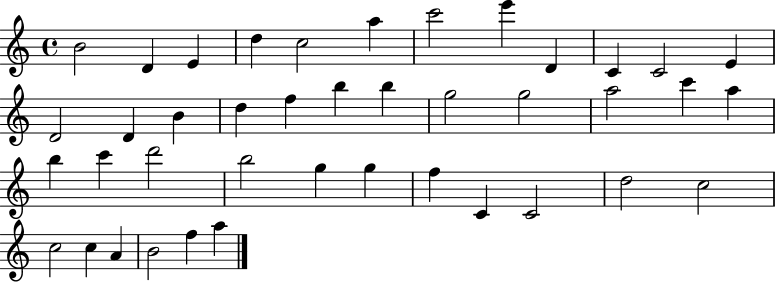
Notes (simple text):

B4/h D4/q E4/q D5/q C5/h A5/q C6/h E6/q D4/q C4/q C4/h E4/q D4/h D4/q B4/q D5/q F5/q B5/q B5/q G5/h G5/h A5/h C6/q A5/q B5/q C6/q D6/h B5/h G5/q G5/q F5/q C4/q C4/h D5/h C5/h C5/h C5/q A4/q B4/h F5/q A5/q